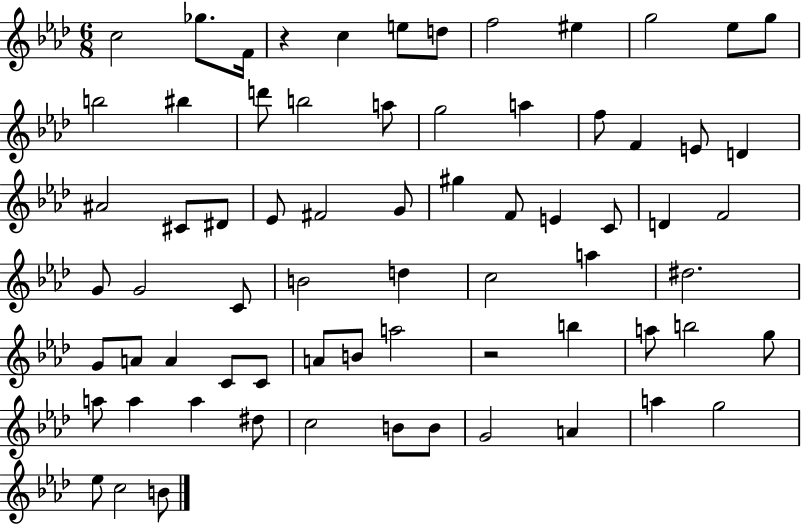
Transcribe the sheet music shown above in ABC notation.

X:1
T:
M:6/8
L:1/8
K:Ab
c4 _g3/2 F/2 | z2 c2 =e =d | f4 ^e2 | g4 e g |
=b4 ^b2 | =d' =b4 =a | g4 =a2 | f F2 =E =D2 |
^A4 ^C ^D | E ^F4 G | ^g2 F =E2 C | =D2 F4 |
G G4 C | =B4 =d2 | c4 =a2 | ^d6 |
G =A =A2 C C | =A =B =a4 | z4 =b2 | =a =b4 g |
=a =a2 =a2 ^d | c4 =B =B | G4 =A2 | =a2 g4 |
e c4 =B |]